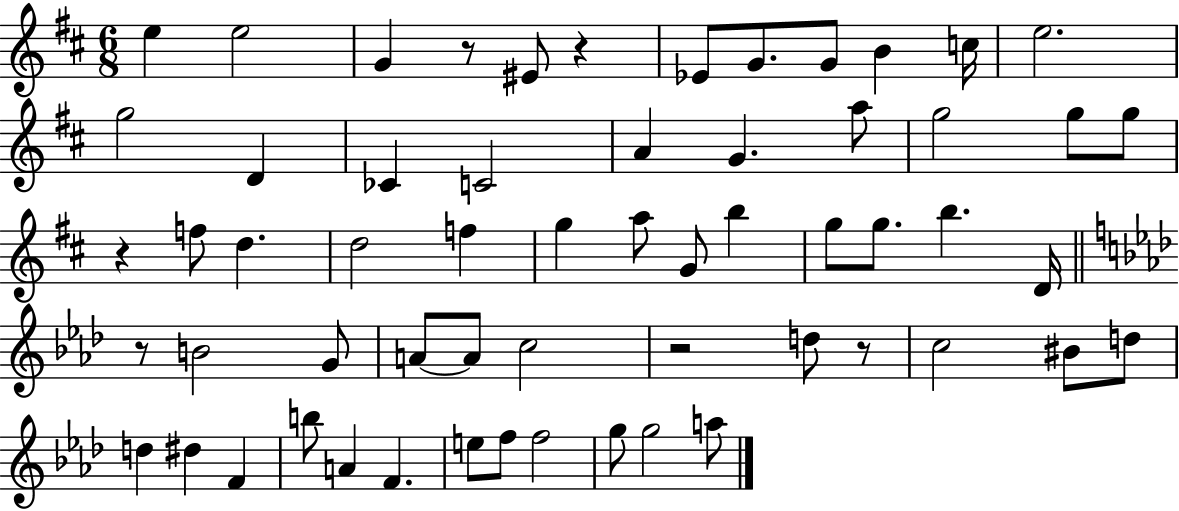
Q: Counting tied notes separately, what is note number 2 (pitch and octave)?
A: E5